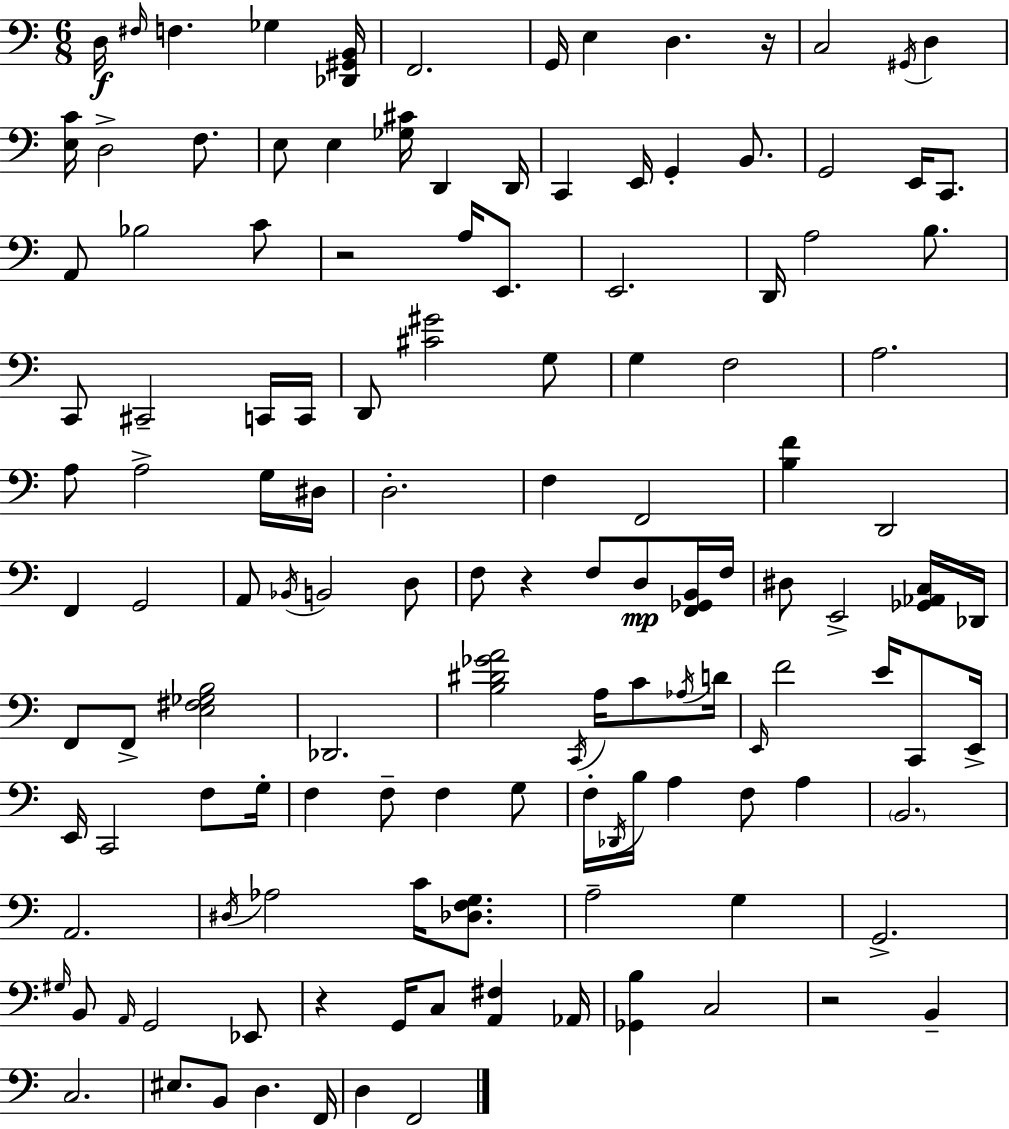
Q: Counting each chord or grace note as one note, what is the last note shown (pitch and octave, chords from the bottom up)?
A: F2